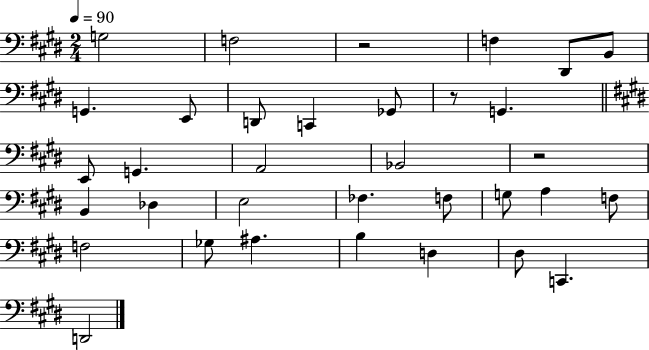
G3/h F3/h R/h F3/q D#2/e B2/e G2/q. E2/e D2/e C2/q Gb2/e R/e G2/q. E2/e G2/q. A2/h Bb2/h R/h B2/q Db3/q E3/h Fb3/q. F3/e G3/e A3/q F3/e F3/h Gb3/e A#3/q. B3/q D3/q D#3/e C2/q. D2/h